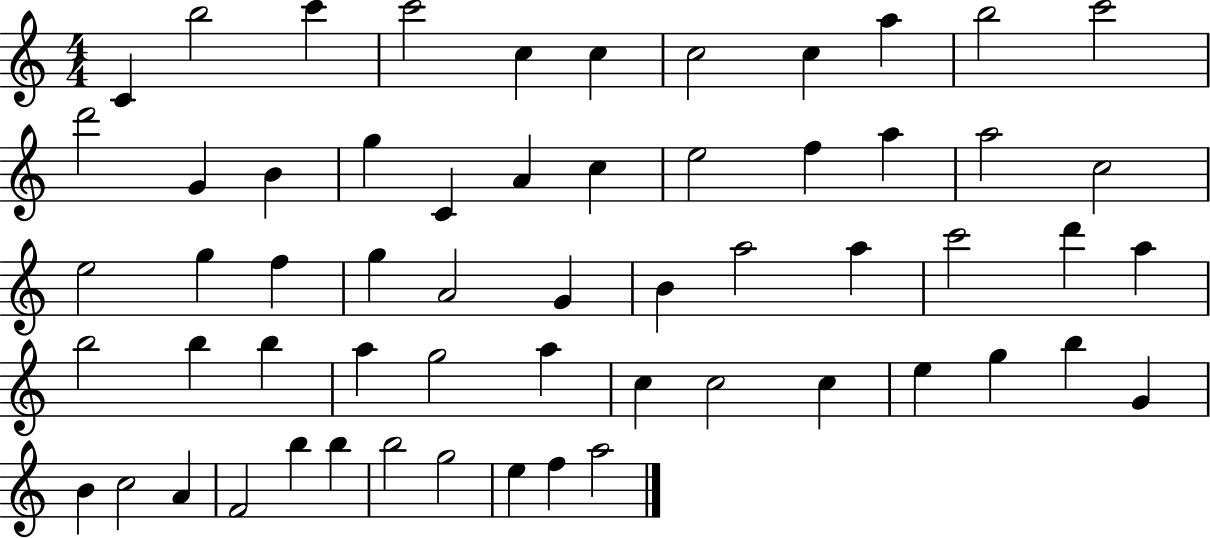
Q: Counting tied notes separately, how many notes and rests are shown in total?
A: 59